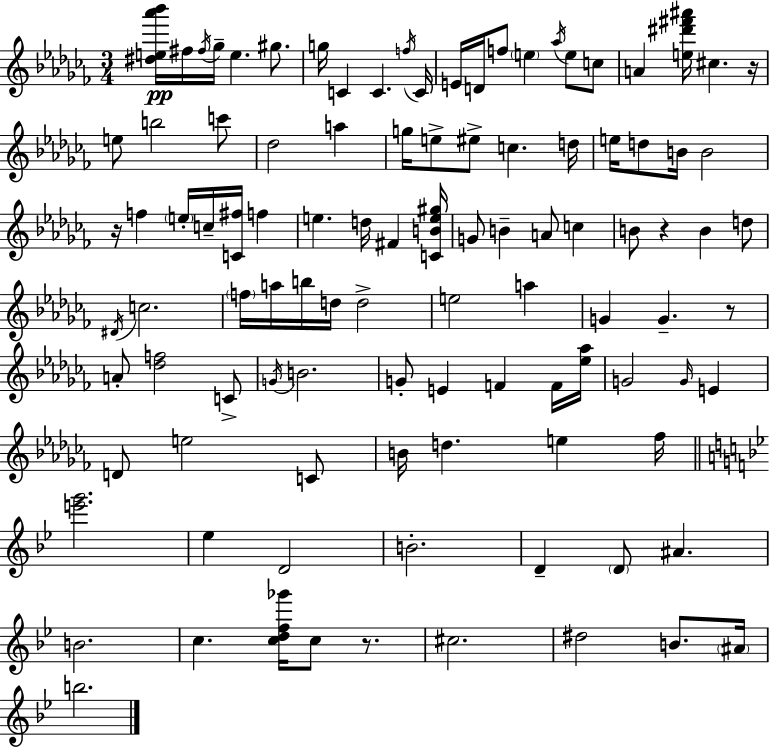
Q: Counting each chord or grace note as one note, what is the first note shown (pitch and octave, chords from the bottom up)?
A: [D#5,E5,Ab6,Bb6]